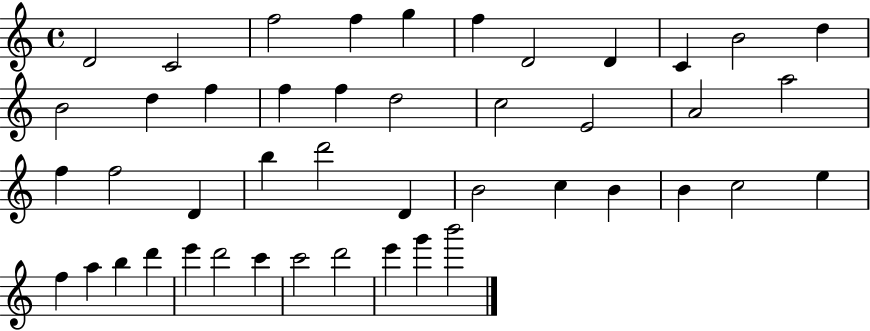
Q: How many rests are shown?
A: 0